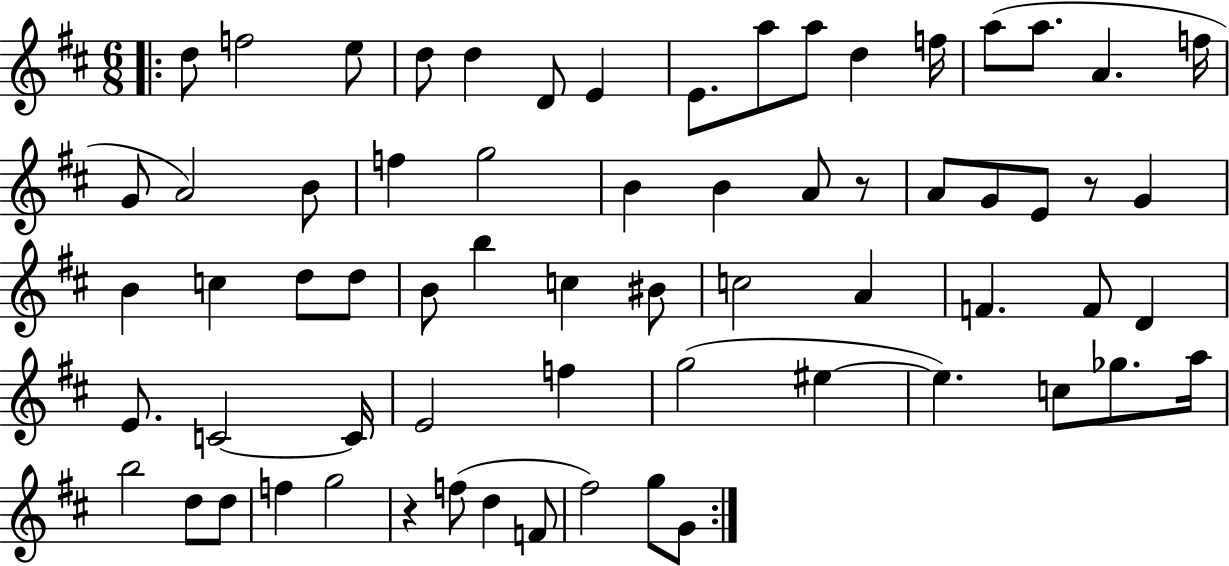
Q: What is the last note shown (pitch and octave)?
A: G4